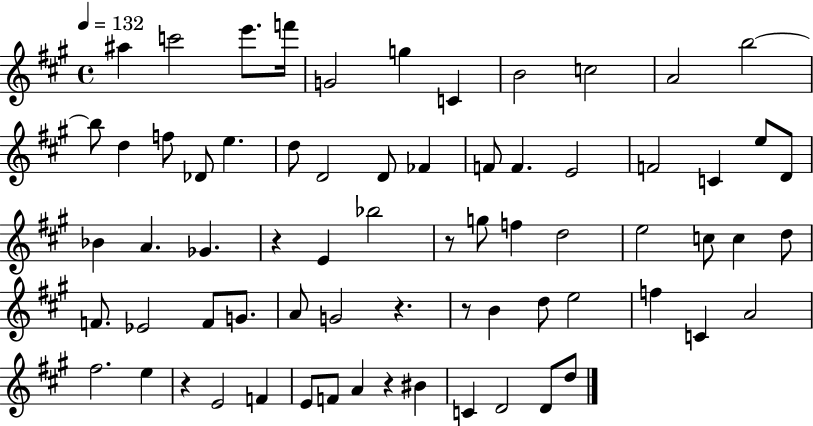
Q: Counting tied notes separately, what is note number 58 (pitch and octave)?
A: A4